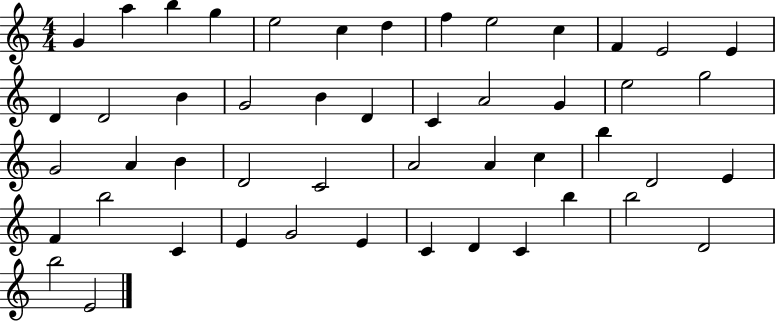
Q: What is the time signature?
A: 4/4